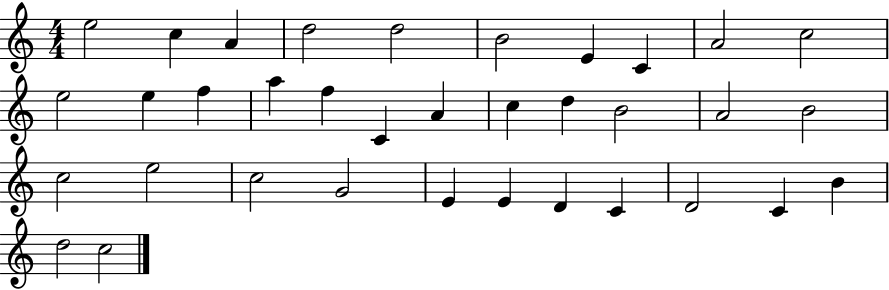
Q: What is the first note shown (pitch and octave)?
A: E5